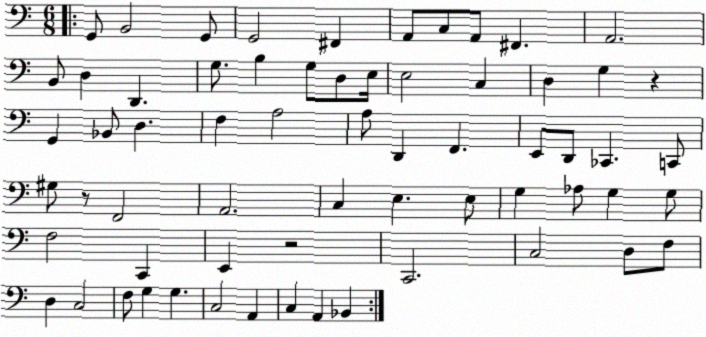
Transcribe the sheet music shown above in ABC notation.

X:1
T:
M:6/8
L:1/8
K:C clef=bass
|: G,, B,,4 G,, | G,,4 ^F,,2 | A,, C, A,, ^F,,3 | A,,6 |
B,, D,2 D,,3 | G,3/2 B,2 G, D, E,/2 | E,4 C,2 | D,2 G,2 z2 |
G,,2 _B,, D,3 | F,2 A,4 | A, D,,2 F,,3 | E,, D,, _C,,3 =C,, |
^G, z F,,4 | A,,6 | C,2 E,3 E, | G,2 _A, G,2 G, |
F,4 C,,2 | E,,2 z4 | C,,6 | C,4 D, F, |
D,2 C,4 | F, G,2 G,3 | C,4 A,,2 | C,2 A,,2 _B,,2 :|